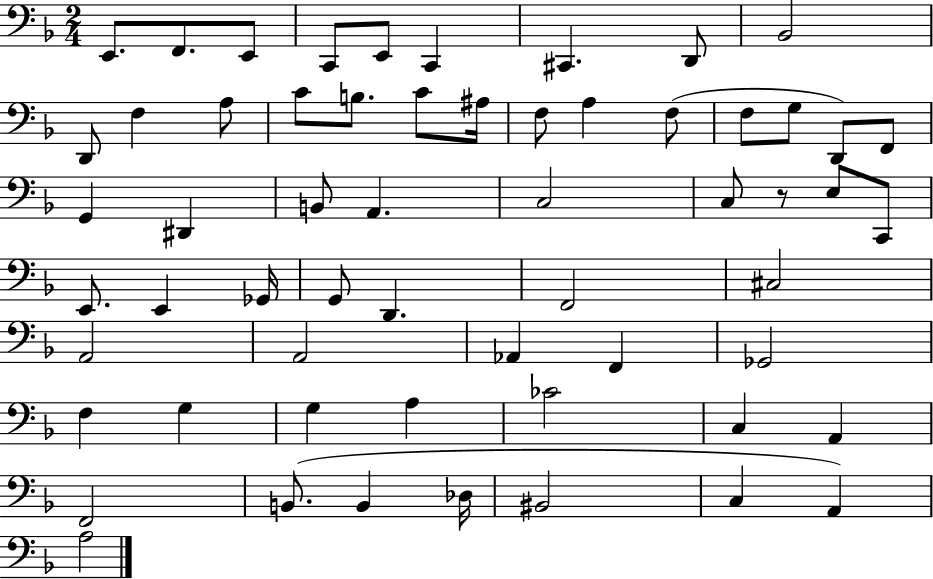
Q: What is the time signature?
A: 2/4